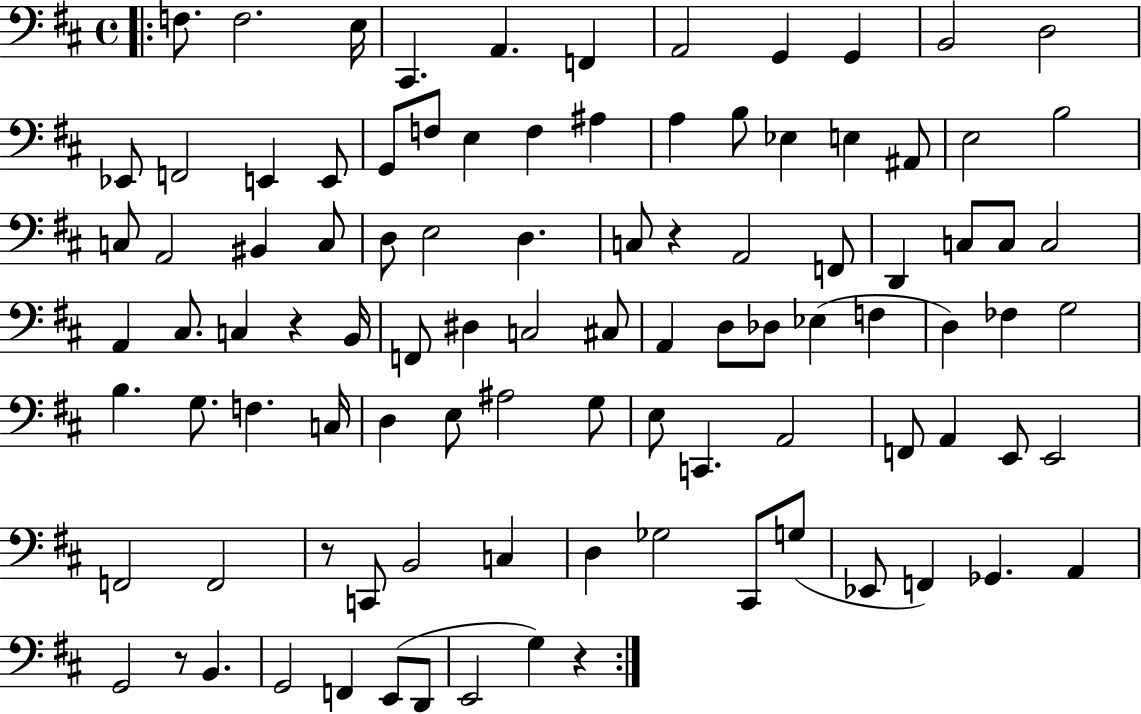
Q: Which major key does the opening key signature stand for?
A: D major